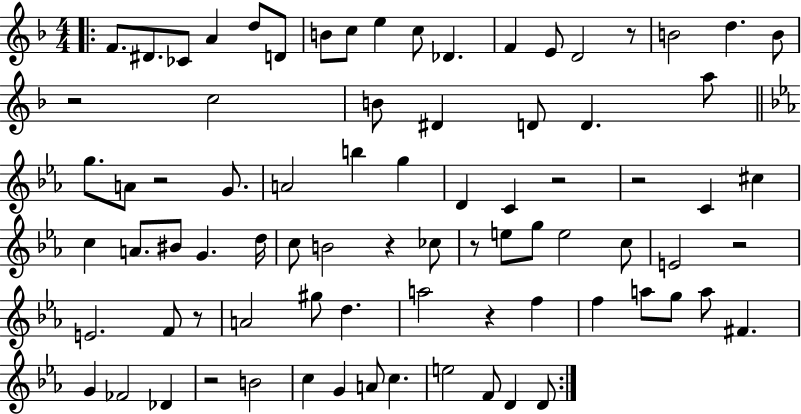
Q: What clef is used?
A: treble